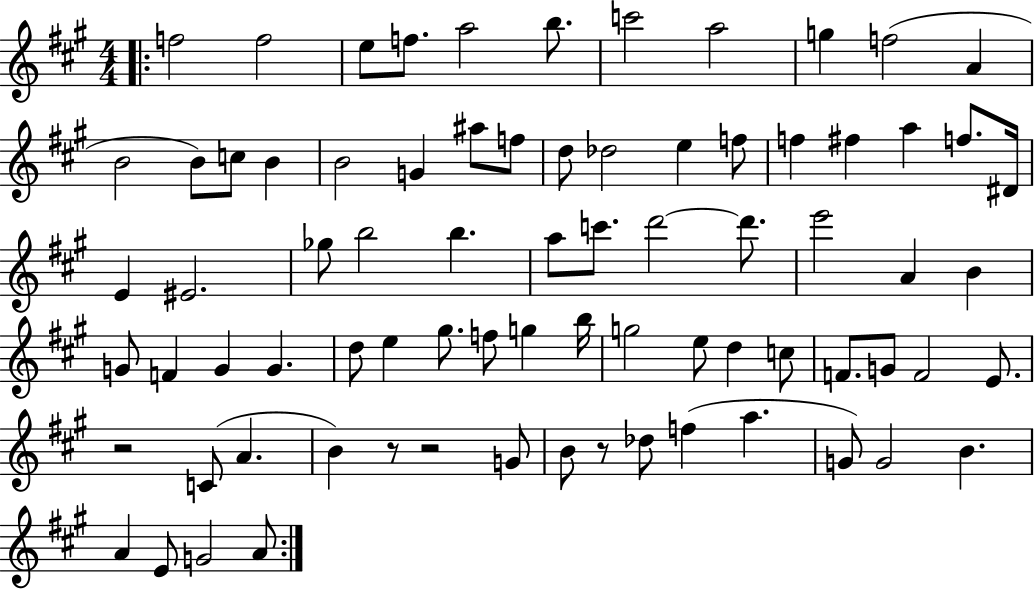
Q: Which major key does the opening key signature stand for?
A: A major